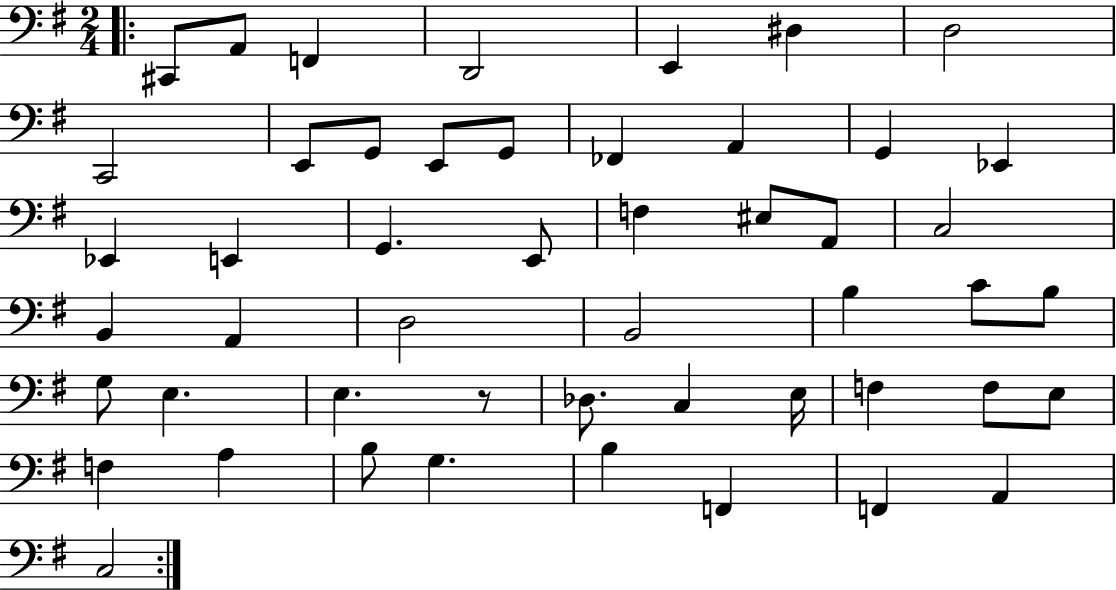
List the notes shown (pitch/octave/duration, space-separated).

C#2/e A2/e F2/q D2/h E2/q D#3/q D3/h C2/h E2/e G2/e E2/e G2/e Fb2/q A2/q G2/q Eb2/q Eb2/q E2/q G2/q. E2/e F3/q E#3/e A2/e C3/h B2/q A2/q D3/h B2/h B3/q C4/e B3/e G3/e E3/q. E3/q. R/e Db3/e. C3/q E3/s F3/q F3/e E3/e F3/q A3/q B3/e G3/q. B3/q F2/q F2/q A2/q C3/h